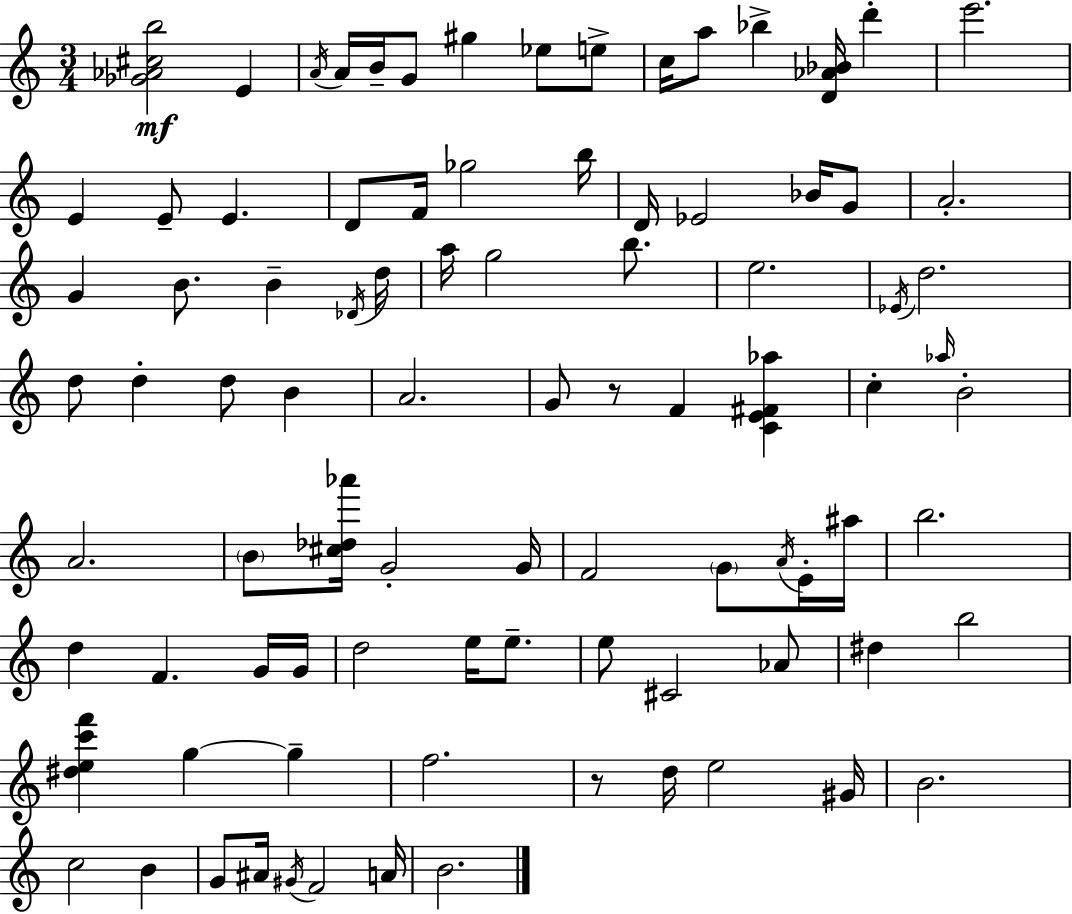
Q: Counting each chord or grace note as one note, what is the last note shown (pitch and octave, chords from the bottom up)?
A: B4